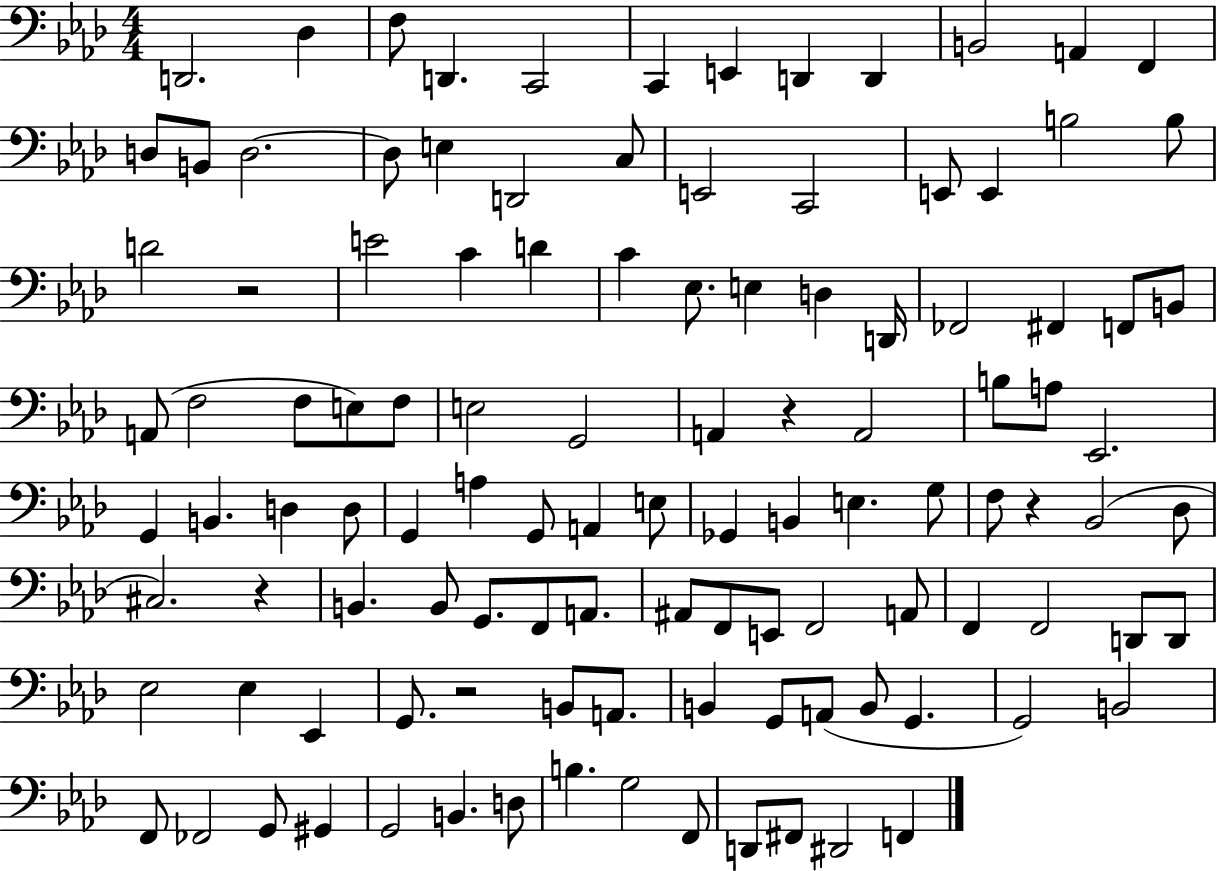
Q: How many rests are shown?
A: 5